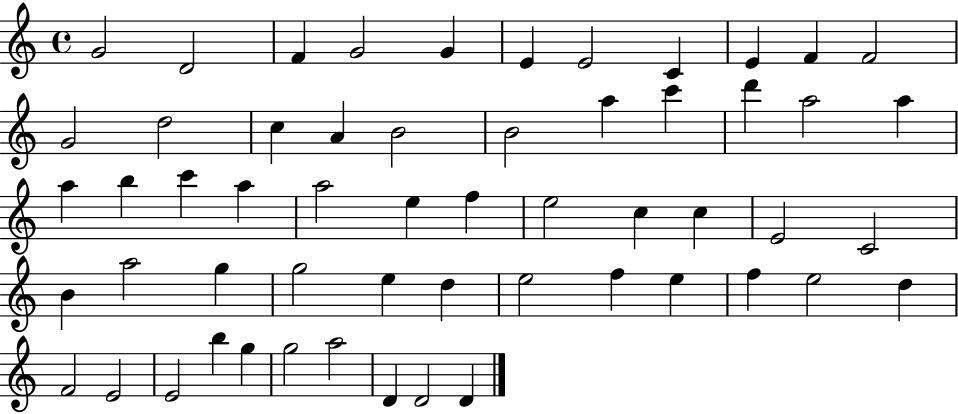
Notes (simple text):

G4/h D4/h F4/q G4/h G4/q E4/q E4/h C4/q E4/q F4/q F4/h G4/h D5/h C5/q A4/q B4/h B4/h A5/q C6/q D6/q A5/h A5/q A5/q B5/q C6/q A5/q A5/h E5/q F5/q E5/h C5/q C5/q E4/h C4/h B4/q A5/h G5/q G5/h E5/q D5/q E5/h F5/q E5/q F5/q E5/h D5/q F4/h E4/h E4/h B5/q G5/q G5/h A5/h D4/q D4/h D4/q